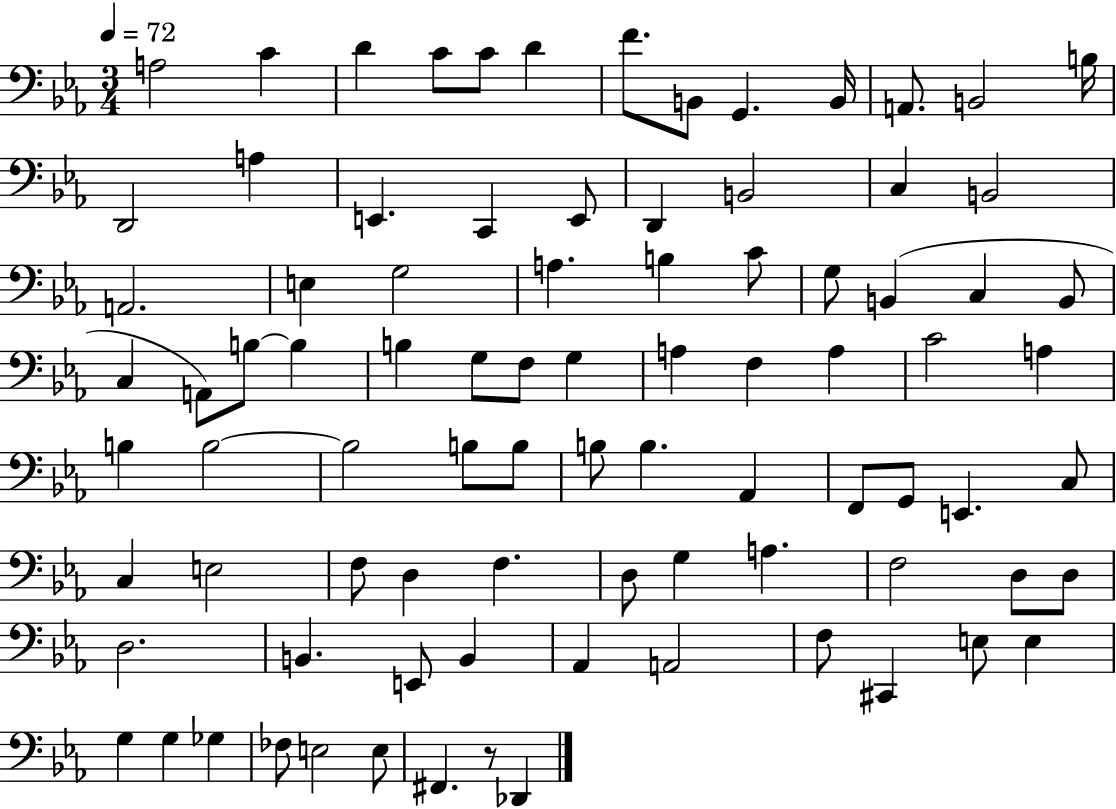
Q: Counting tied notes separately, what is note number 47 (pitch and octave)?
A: B3